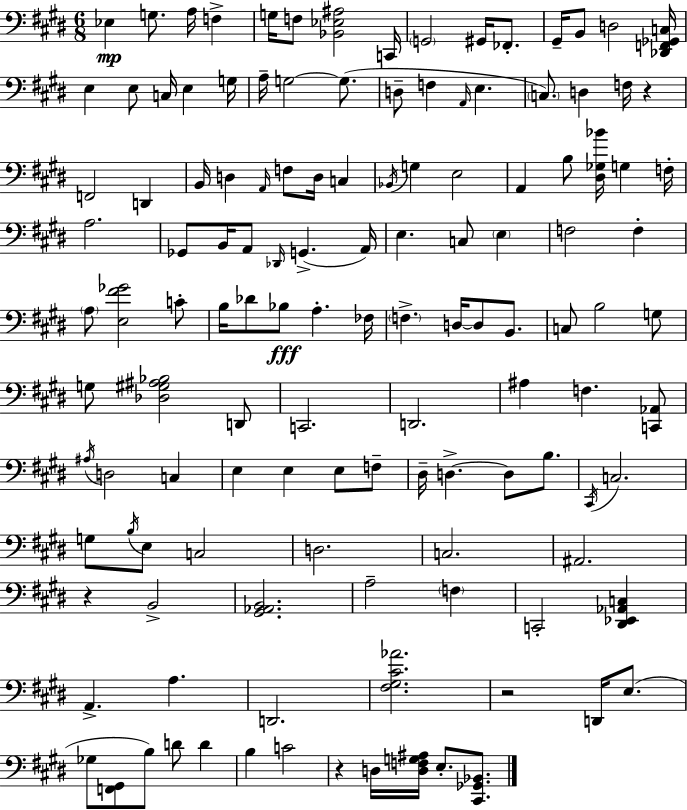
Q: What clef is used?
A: bass